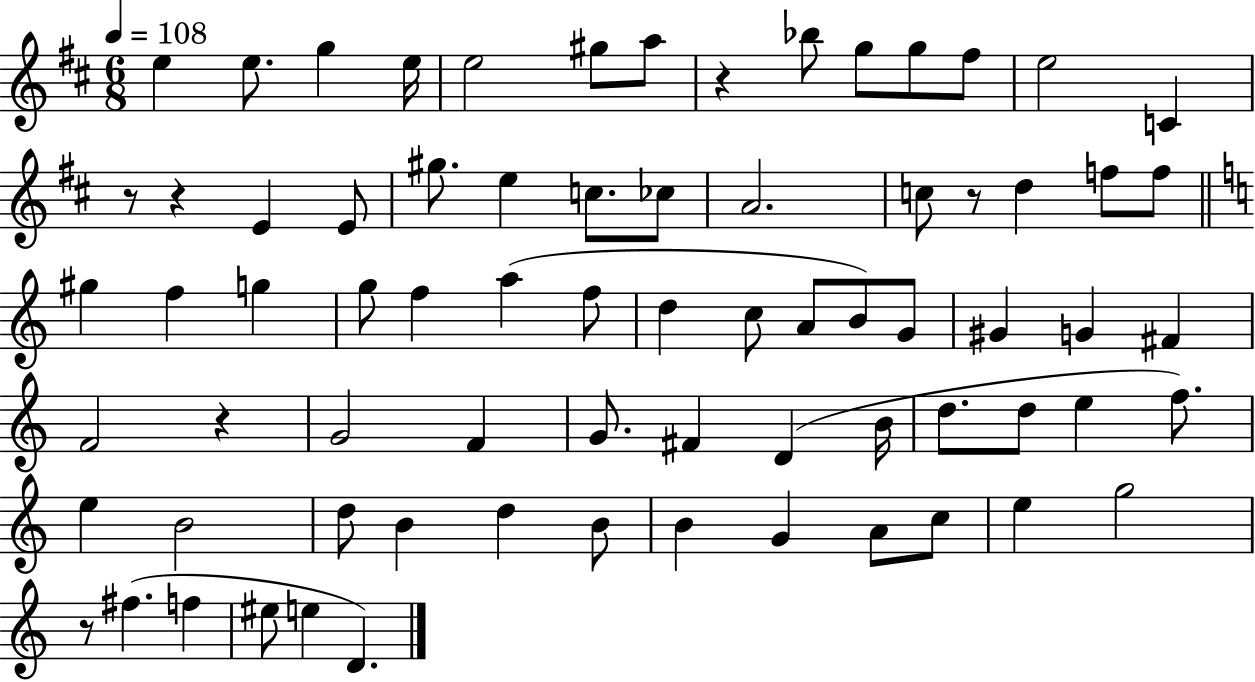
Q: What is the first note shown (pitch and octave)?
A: E5